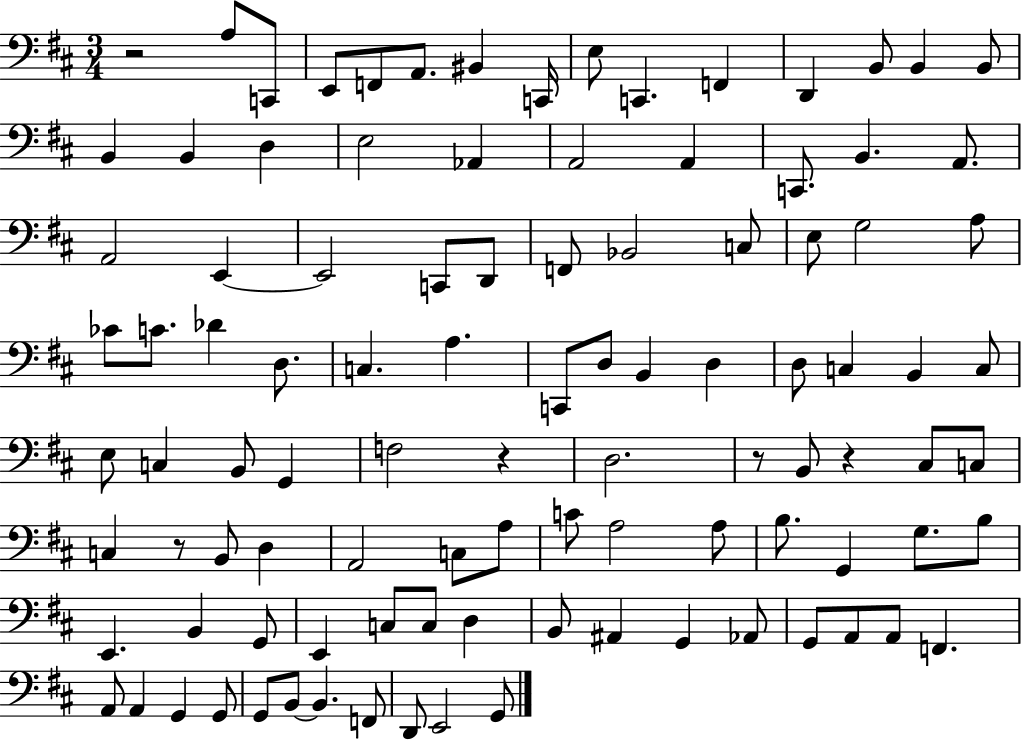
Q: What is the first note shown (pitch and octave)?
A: A3